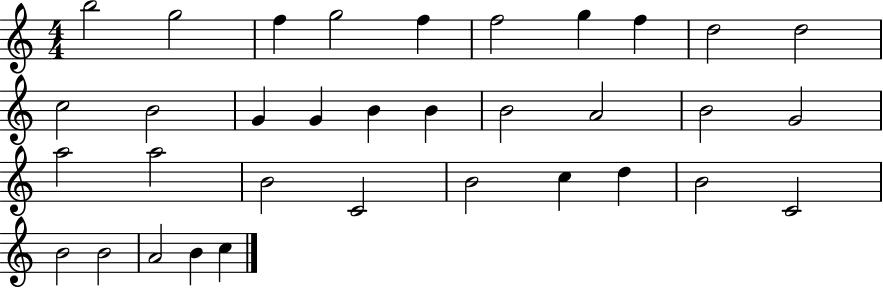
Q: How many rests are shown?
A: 0